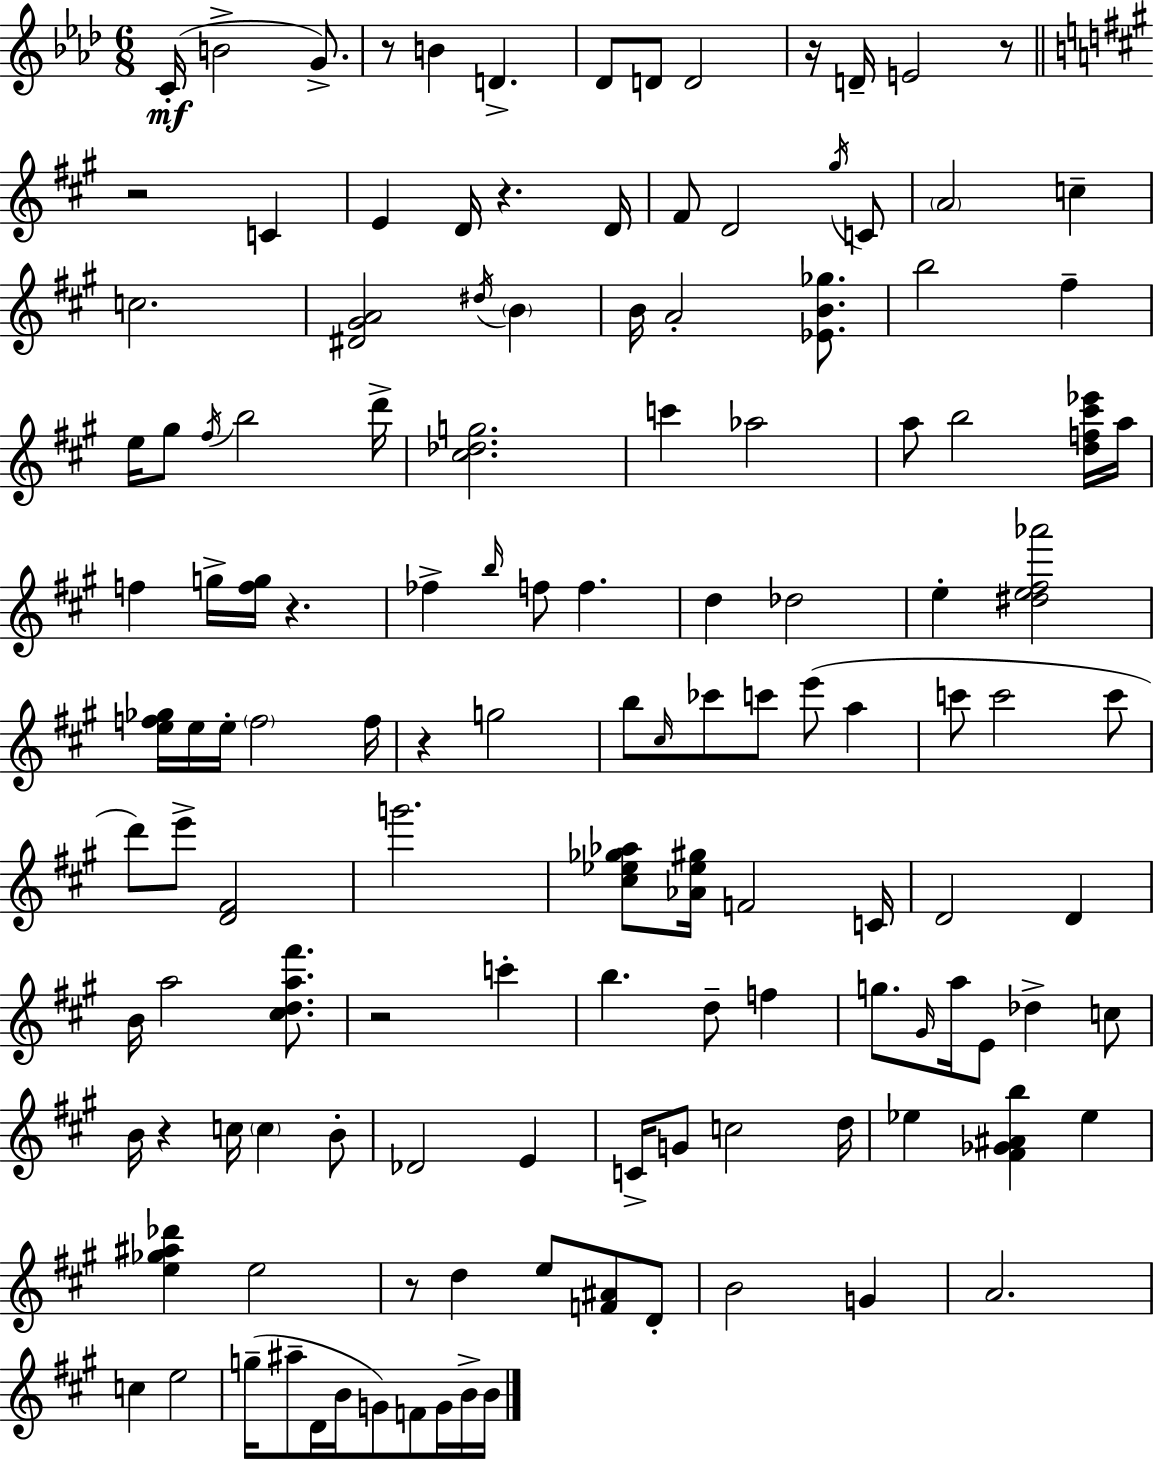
{
  \clef treble
  \numericTimeSignature
  \time 6/8
  \key f \minor
  c'16-.(\mf b'2-> g'8.->) | r8 b'4 d'4.-> | des'8 d'8 d'2 | r16 d'16-- e'2 r8 | \break \bar "||" \break \key a \major r2 c'4 | e'4 d'16 r4. d'16 | fis'8 d'2 \acciaccatura { gis''16 } c'8 | \parenthesize a'2 c''4-- | \break c''2. | <dis' gis' a'>2 \acciaccatura { dis''16 } \parenthesize b'4 | b'16 a'2-. <ees' b' ges''>8. | b''2 fis''4-- | \break e''16 gis''8 \acciaccatura { fis''16 } b''2 d'''16-> | <cis'' des'' g''>2. | c'''4 aes''2 | a''8 b''2 <d'' f'' cis''' ees'''>16 a''16 | \break f''4 g''16-> <f'' g''>16 r4. | fes''4-> \grace { b''16 } f''8 f''4. | d''4 des''2 | e''4-. <dis'' e'' fis'' aes'''>2 | \break <e'' f'' ges''>16 e''16 e''16-. \parenthesize f''2 f''16 | r4 g''2 | b''8 \grace { cis''16 } ces'''8 c'''8 e'''8( a''4 | c'''8 c'''2 c'''8 | \break d'''8) e'''8-> <d' fis'>2 | g'''2. | <cis'' ees'' ges'' aes''>8 <aes' ees'' gis''>16 f'2 c'16 | d'2 d'4 | \break b'16 a''2 <cis'' d'' a'' fis'''>8. | r2 c'''4-. | b''4. d''8-- f''4 | g''8. \grace { gis'16 } a''16 e'8 des''4-> c''8 | \break b'16 r4 c''16 \parenthesize c''4 b'8-. | des'2 e'4 | c'16-> g'8 c''2 d''16 | ees''4 <fis' ges' ais' b''>4 ees''4 | \break <e'' ges'' ais'' des'''>4 e''2 | r8 d''4 e''8 <f' ais'>8 d'8-. | b'2 g'4 | a'2. | \break c''4 e''2 | g''16--( ais''8-- d'16 b'16 g'8) f'8 g'16 b'16-> b'16 | \bar "|."
}